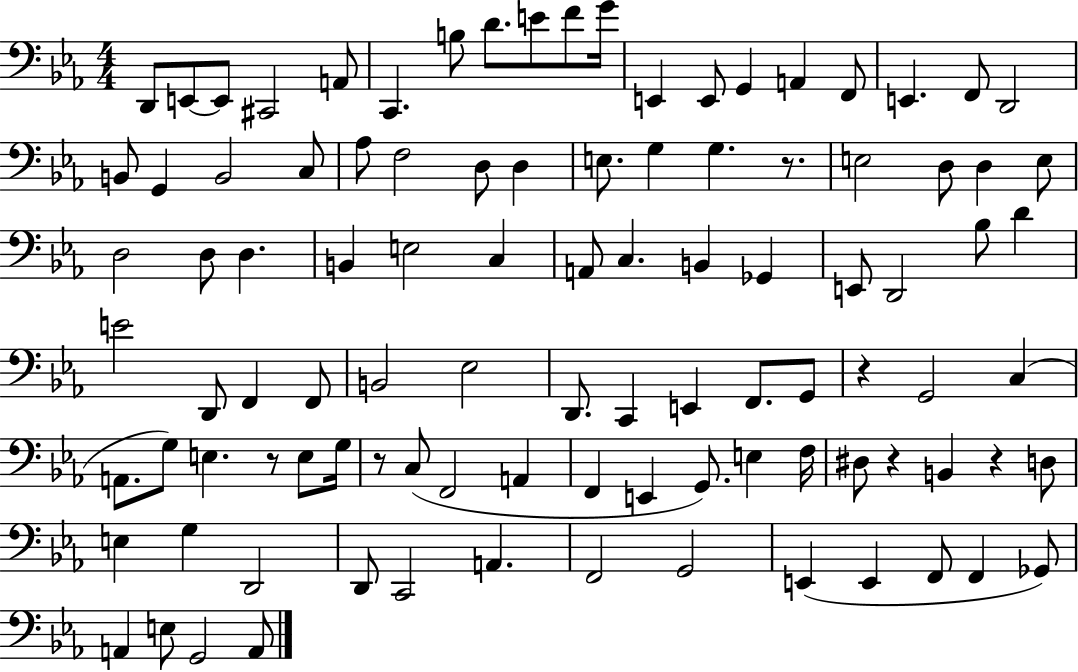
{
  \clef bass
  \numericTimeSignature
  \time 4/4
  \key ees \major
  d,8 e,8~ e,8 cis,2 a,8 | c,4. b8 d'8. e'8 f'8 g'16 | e,4 e,8 g,4 a,4 f,8 | e,4. f,8 d,2 | \break b,8 g,4 b,2 c8 | aes8 f2 d8 d4 | e8. g4 g4. r8. | e2 d8 d4 e8 | \break d2 d8 d4. | b,4 e2 c4 | a,8 c4. b,4 ges,4 | e,8 d,2 bes8 d'4 | \break e'2 d,8 f,4 f,8 | b,2 ees2 | d,8. c,4 e,4 f,8. g,8 | r4 g,2 c4( | \break a,8. g8) e4. r8 e8 g16 | r8 c8( f,2 a,4 | f,4 e,4 g,8.) e4 f16 | dis8 r4 b,4 r4 d8 | \break e4 g4 d,2 | d,8 c,2 a,4. | f,2 g,2 | e,4( e,4 f,8 f,4 ges,8) | \break a,4 e8 g,2 a,8 | \bar "|."
}